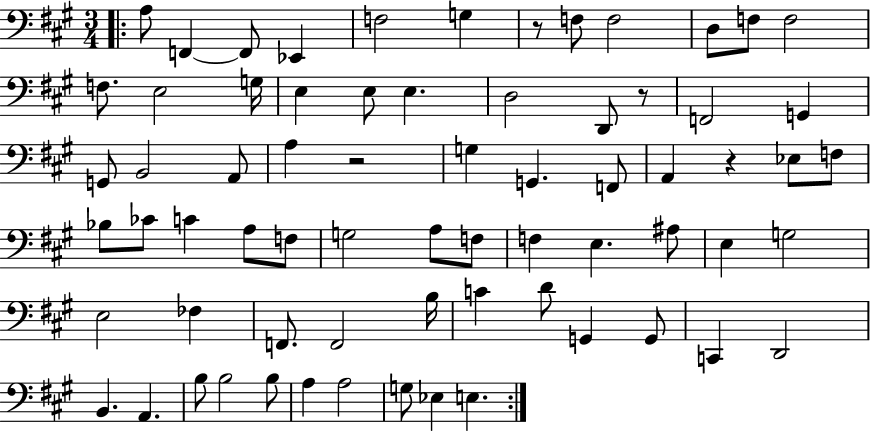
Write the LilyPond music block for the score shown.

{
  \clef bass
  \numericTimeSignature
  \time 3/4
  \key a \major
  \repeat volta 2 { \bar ".|:" a8 f,4~ f,8 ees,4 | f2 g4 | r8 f8 f2 | d8 f8 f2 | \break f8. e2 g16 | e4 e8 e4. | d2 d,8 r8 | f,2 g,4 | \break g,8 b,2 a,8 | a4 r2 | g4 g,4. f,8 | a,4 r4 ees8 f8 | \break bes8 ces'8 c'4 a8 f8 | g2 a8 f8 | f4 e4. ais8 | e4 g2 | \break e2 fes4 | f,8. f,2 b16 | c'4 d'8 g,4 g,8 | c,4 d,2 | \break b,4. a,4. | b8 b2 b8 | a4 a2 | g8 ees4 e4. | \break }
}